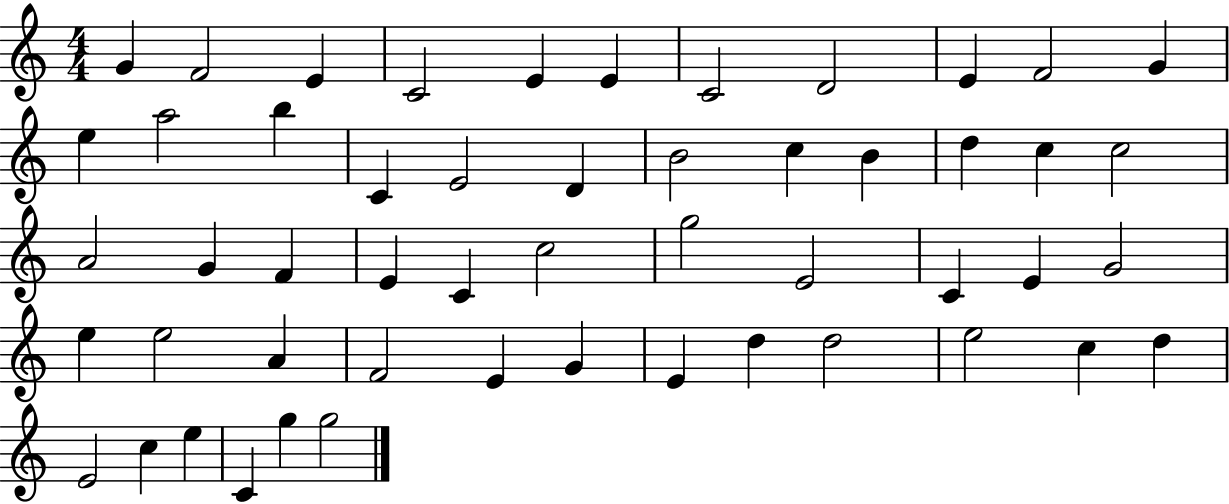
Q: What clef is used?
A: treble